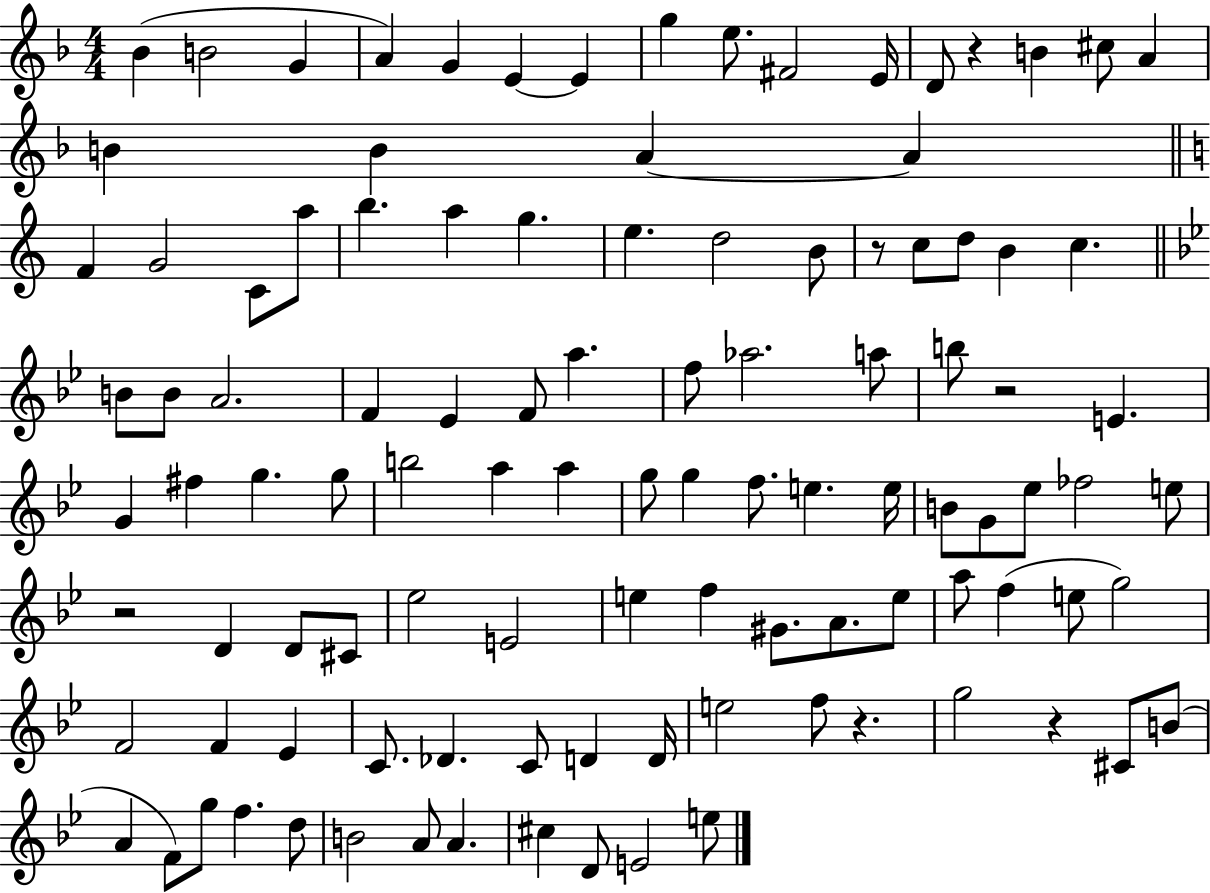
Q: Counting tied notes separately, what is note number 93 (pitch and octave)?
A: F5